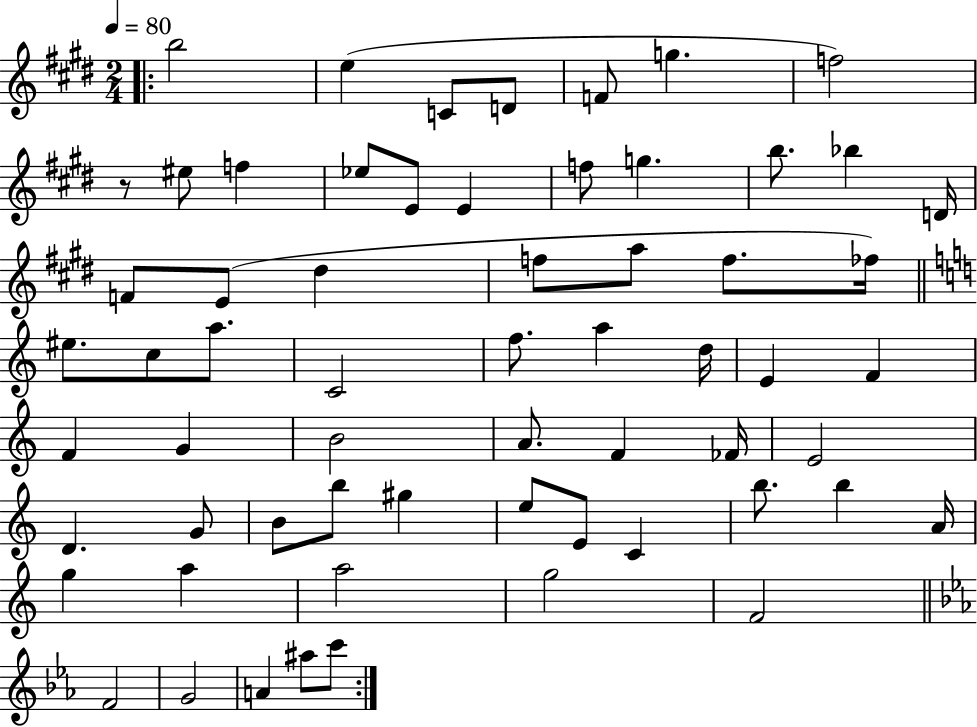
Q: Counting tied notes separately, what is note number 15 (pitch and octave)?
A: B5